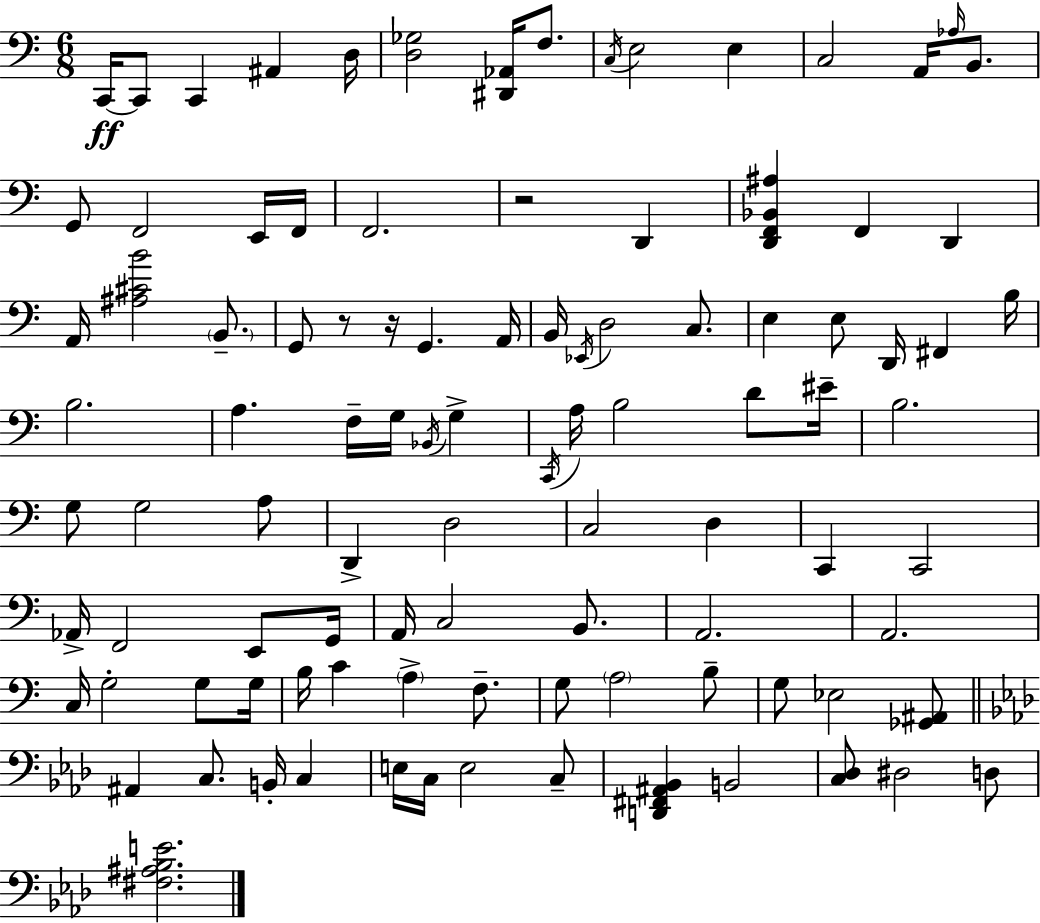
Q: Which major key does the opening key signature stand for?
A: C major